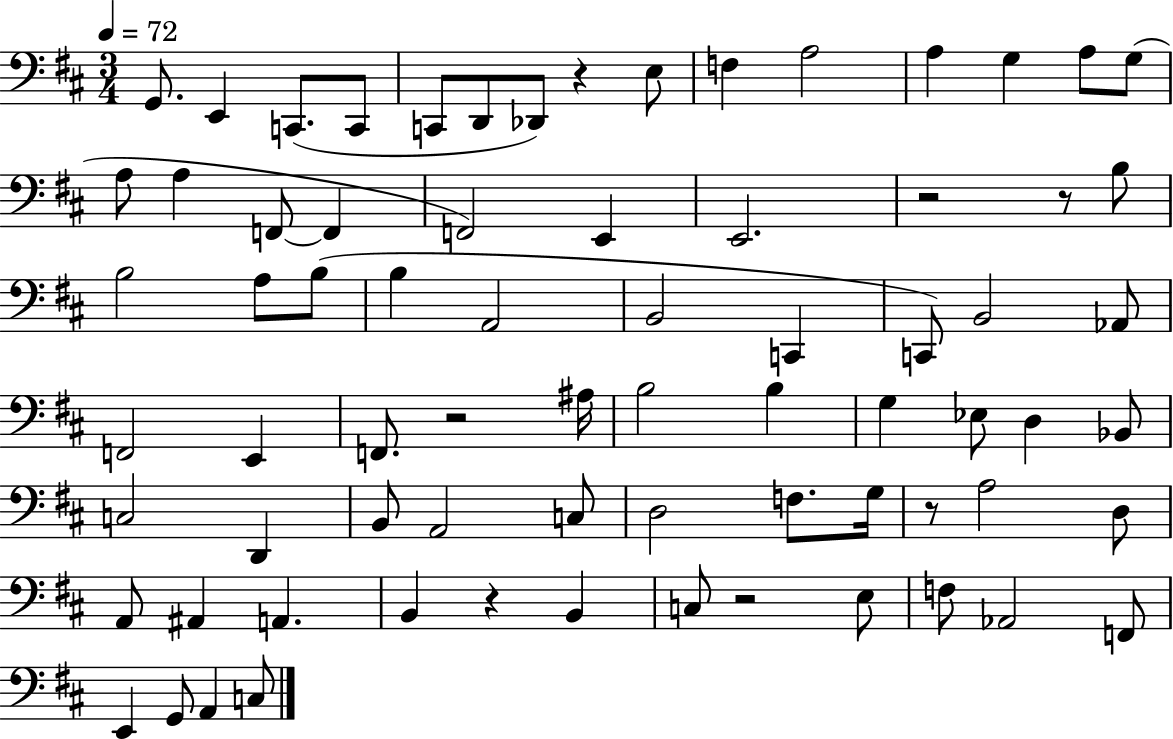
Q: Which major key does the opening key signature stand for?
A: D major